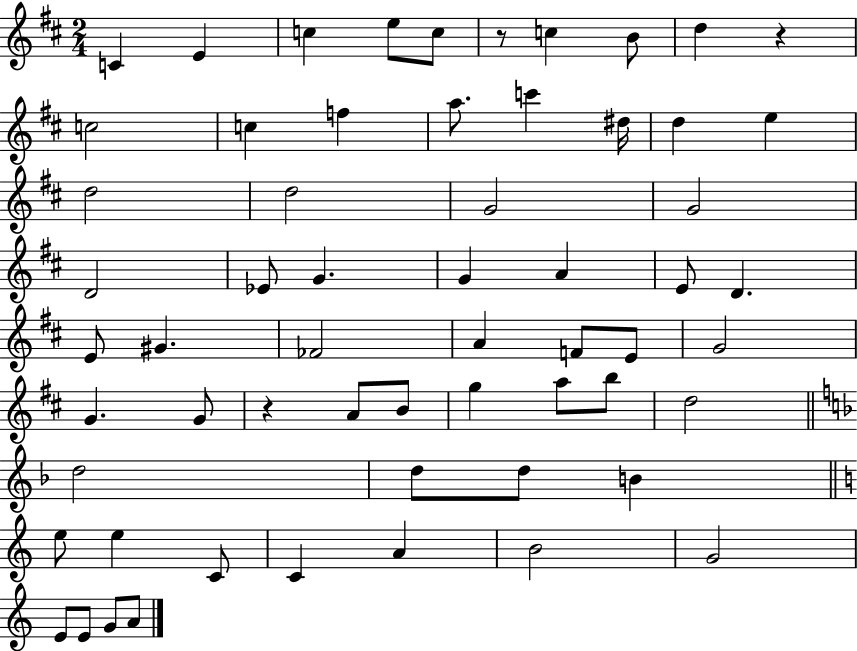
C4/q E4/q C5/q E5/e C5/e R/e C5/q B4/e D5/q R/q C5/h C5/q F5/q A5/e. C6/q D#5/s D5/q E5/q D5/h D5/h G4/h G4/h D4/h Eb4/e G4/q. G4/q A4/q E4/e D4/q. E4/e G#4/q. Fb4/h A4/q F4/e E4/e G4/h G4/q. G4/e R/q A4/e B4/e G5/q A5/e B5/e D5/h D5/h D5/e D5/e B4/q E5/e E5/q C4/e C4/q A4/q B4/h G4/h E4/e E4/e G4/e A4/e